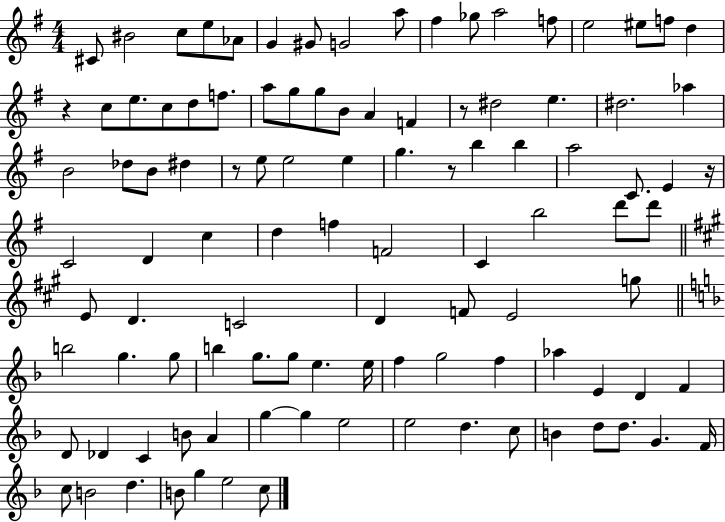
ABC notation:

X:1
T:
M:4/4
L:1/8
K:G
^C ^B4 =c e _A | G2 ^G =G4 a | f2 _g a4 =f | e4 ^e =f d2 |
z2 c e3/2 c d =f3/2 | a g g B A2 =F2 | z ^d4 e3 | ^d6 _a2 |
B4 _d B ^d2 | z e e4 e2 | g3 z b2 b2 | a4 C3/2 E2 z/2 |
C4 D2 c2 | d2 =f2 =F4 | C2 b4 d' d' ||
K:A
E D3 =C4 | D2 =F E4 =g ||
K:F
=b4 g3 g | =b2 g3/2 g e3 e/2 | f2 g4 f2 | _a2 E2 D2 F2 |
D _D2 C2 =B A2 | g2- g2 e4 | e4 d3 c | =B2 d d3/2 G3 F/2 |
c =B4 d3 | =B g2 e4 c |]